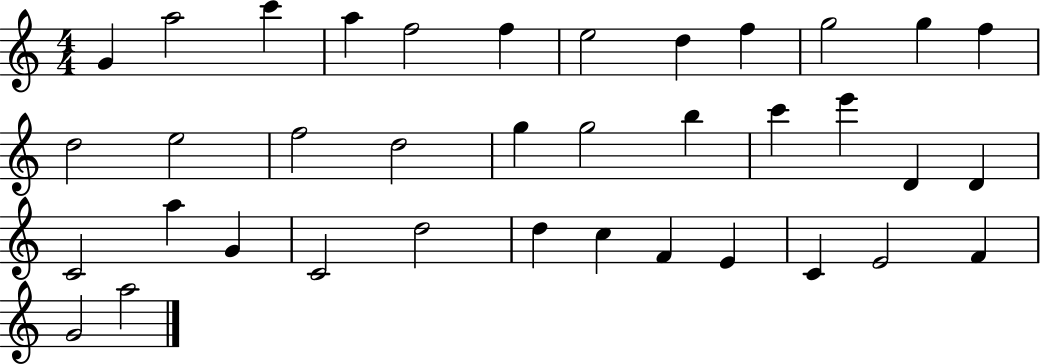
{
  \clef treble
  \numericTimeSignature
  \time 4/4
  \key c \major
  g'4 a''2 c'''4 | a''4 f''2 f''4 | e''2 d''4 f''4 | g''2 g''4 f''4 | \break d''2 e''2 | f''2 d''2 | g''4 g''2 b''4 | c'''4 e'''4 d'4 d'4 | \break c'2 a''4 g'4 | c'2 d''2 | d''4 c''4 f'4 e'4 | c'4 e'2 f'4 | \break g'2 a''2 | \bar "|."
}